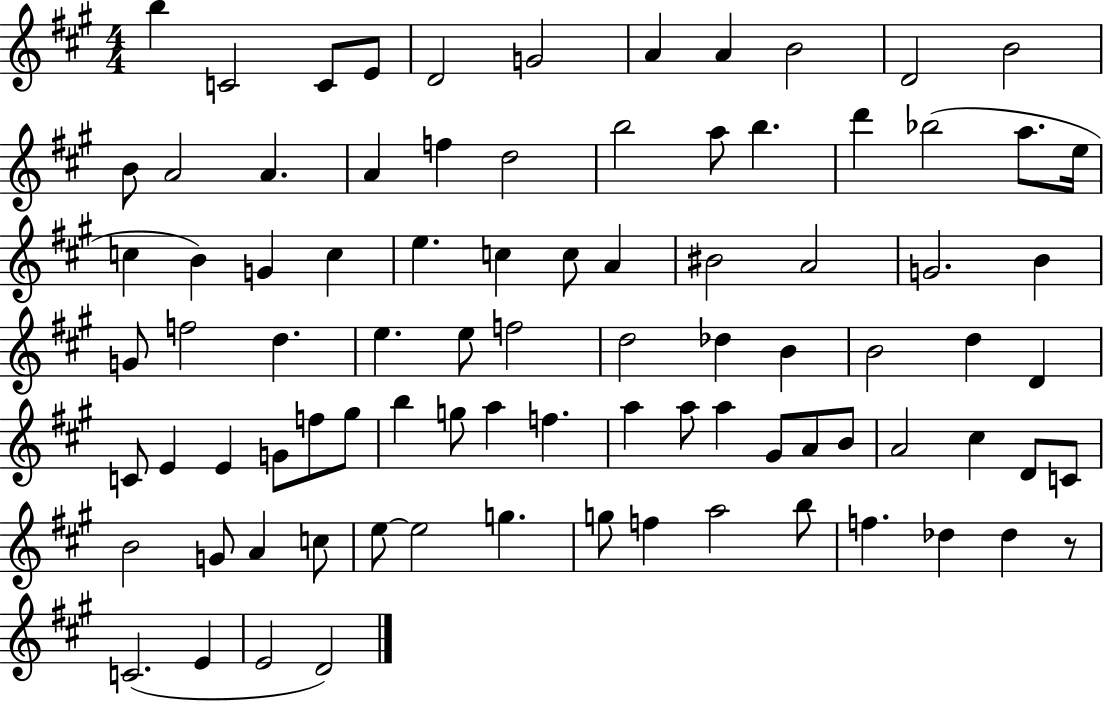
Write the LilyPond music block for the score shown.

{
  \clef treble
  \numericTimeSignature
  \time 4/4
  \key a \major
  b''4 c'2 c'8 e'8 | d'2 g'2 | a'4 a'4 b'2 | d'2 b'2 | \break b'8 a'2 a'4. | a'4 f''4 d''2 | b''2 a''8 b''4. | d'''4 bes''2( a''8. e''16 | \break c''4 b'4) g'4 c''4 | e''4. c''4 c''8 a'4 | bis'2 a'2 | g'2. b'4 | \break g'8 f''2 d''4. | e''4. e''8 f''2 | d''2 des''4 b'4 | b'2 d''4 d'4 | \break c'8 e'4 e'4 g'8 f''8 gis''8 | b''4 g''8 a''4 f''4. | a''4 a''8 a''4 gis'8 a'8 b'8 | a'2 cis''4 d'8 c'8 | \break b'2 g'8 a'4 c''8 | e''8~ e''2 g''4. | g''8 f''4 a''2 b''8 | f''4. des''4 des''4 r8 | \break c'2.( e'4 | e'2 d'2) | \bar "|."
}